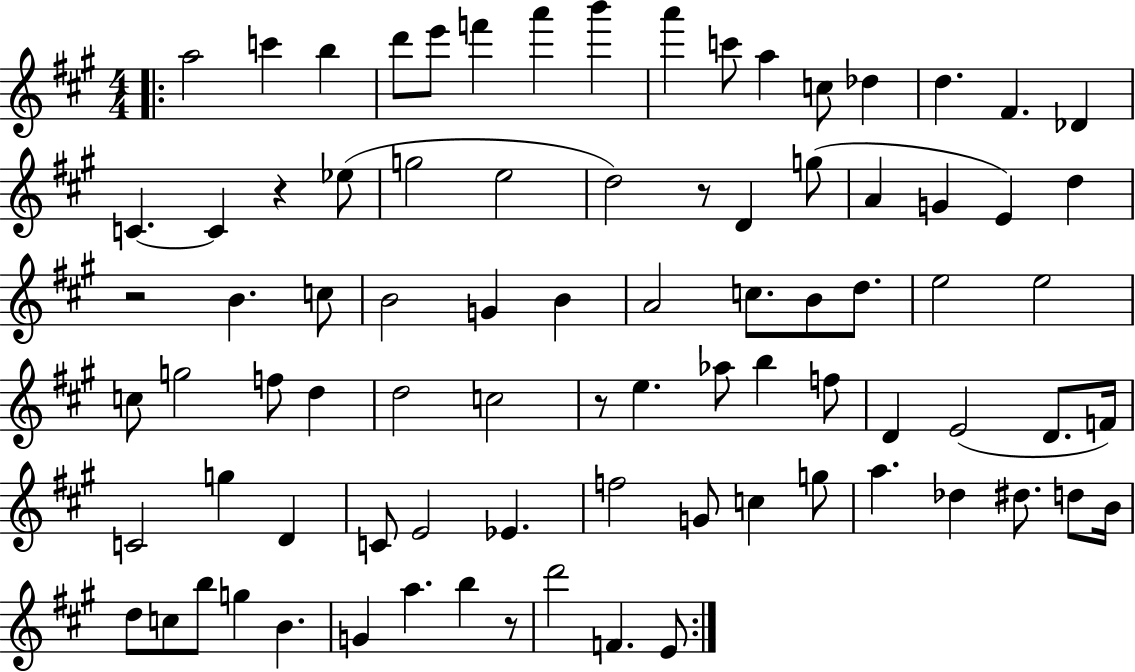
X:1
T:
M:4/4
L:1/8
K:A
|: a4 =c'2 b2 | d' e' =f'2 a'2 b'2 | a'2 =c' a2 =c _d2 | d3 F3 _D2 |
=C3- =C2 z2 (_e | =g4 e4 | d4) z D2 (=g | A2 =G2 E2) d2 |
z4 B3 =c | B4 =G2 B2 | A4 =c3/2 B d3/2 | e4 e4 |
=c =g4 =f d2 | d4 =c4 | z e3 _a b2 =f | D2 (E4 D3/2 =F/2) |
=C4 =g2 D2 | =C E4 _E3 | =f4 =G =c2 =g | a3 _d2 ^d3/2 =d B/2 |
d =c b =g2 B3 | =G2 a3 b2 z | d'4 =F3 E :|